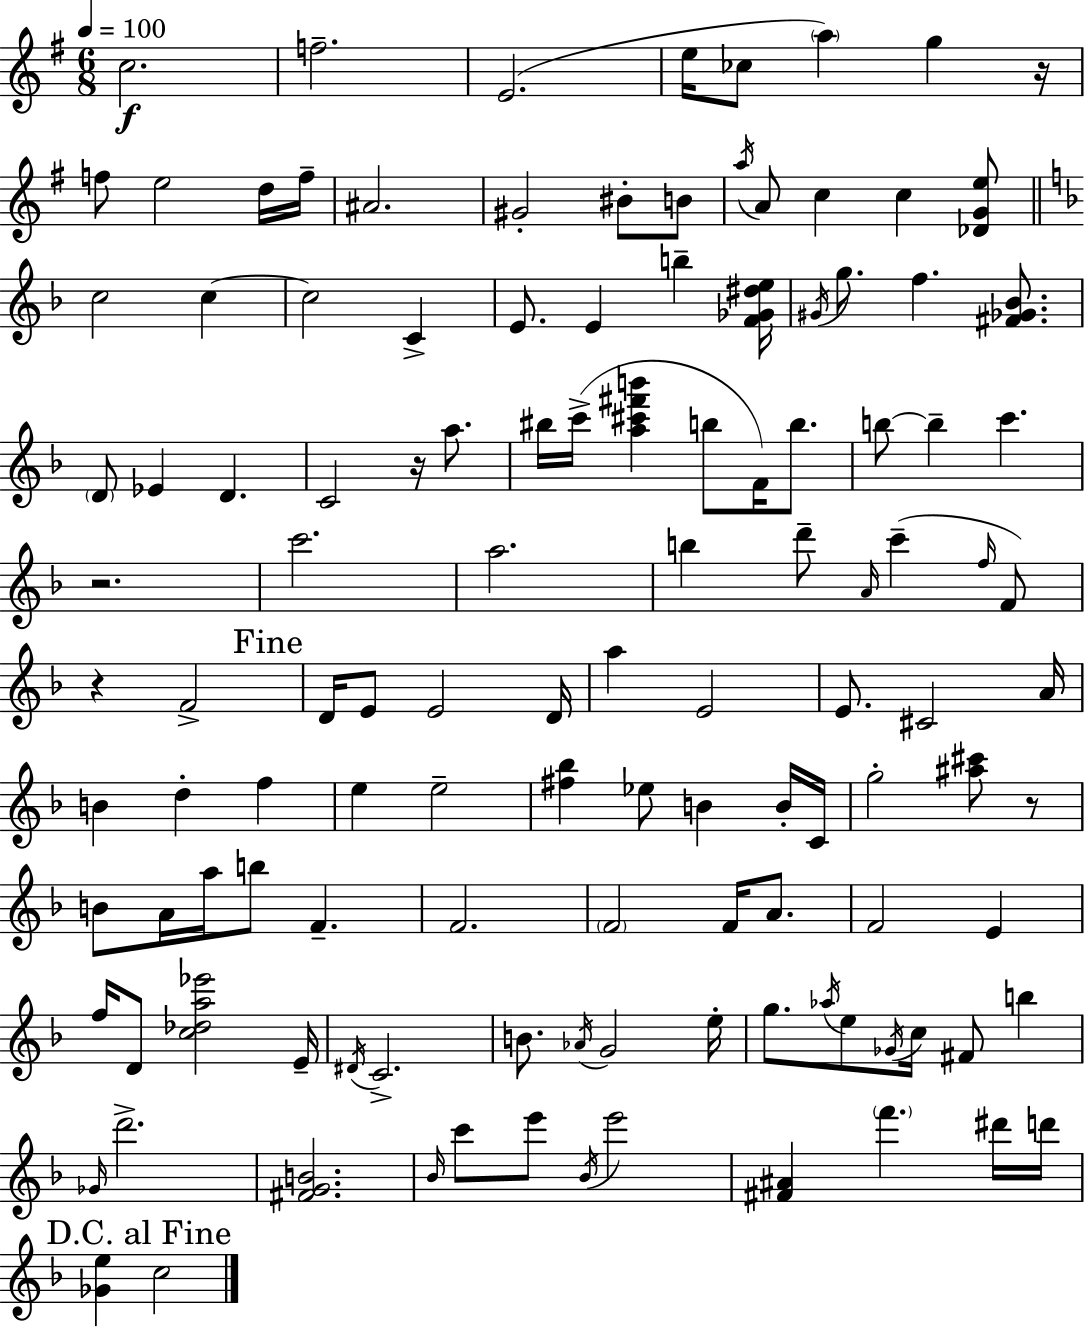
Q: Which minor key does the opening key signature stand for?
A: E minor